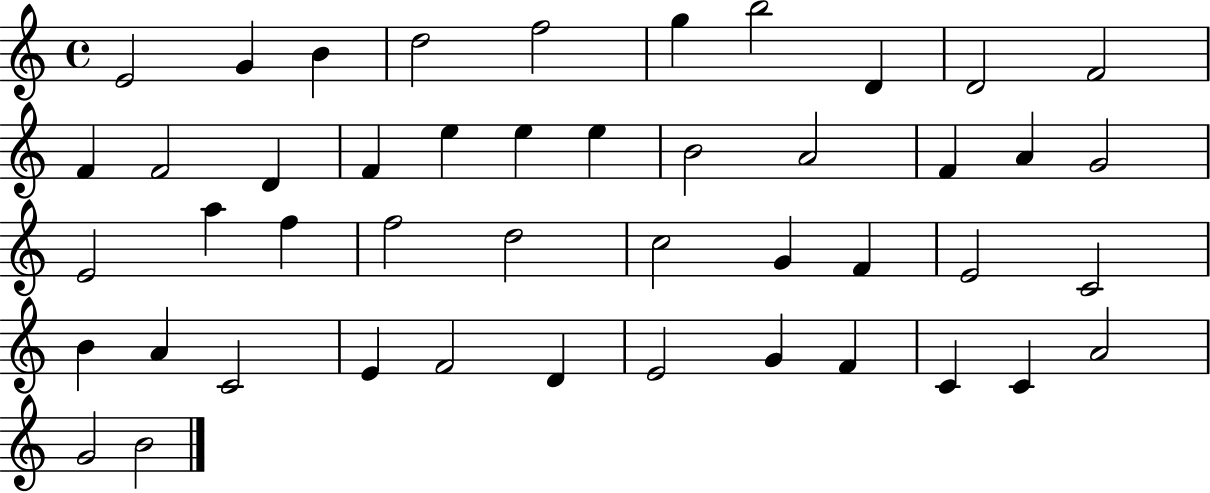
{
  \clef treble
  \time 4/4
  \defaultTimeSignature
  \key c \major
  e'2 g'4 b'4 | d''2 f''2 | g''4 b''2 d'4 | d'2 f'2 | \break f'4 f'2 d'4 | f'4 e''4 e''4 e''4 | b'2 a'2 | f'4 a'4 g'2 | \break e'2 a''4 f''4 | f''2 d''2 | c''2 g'4 f'4 | e'2 c'2 | \break b'4 a'4 c'2 | e'4 f'2 d'4 | e'2 g'4 f'4 | c'4 c'4 a'2 | \break g'2 b'2 | \bar "|."
}